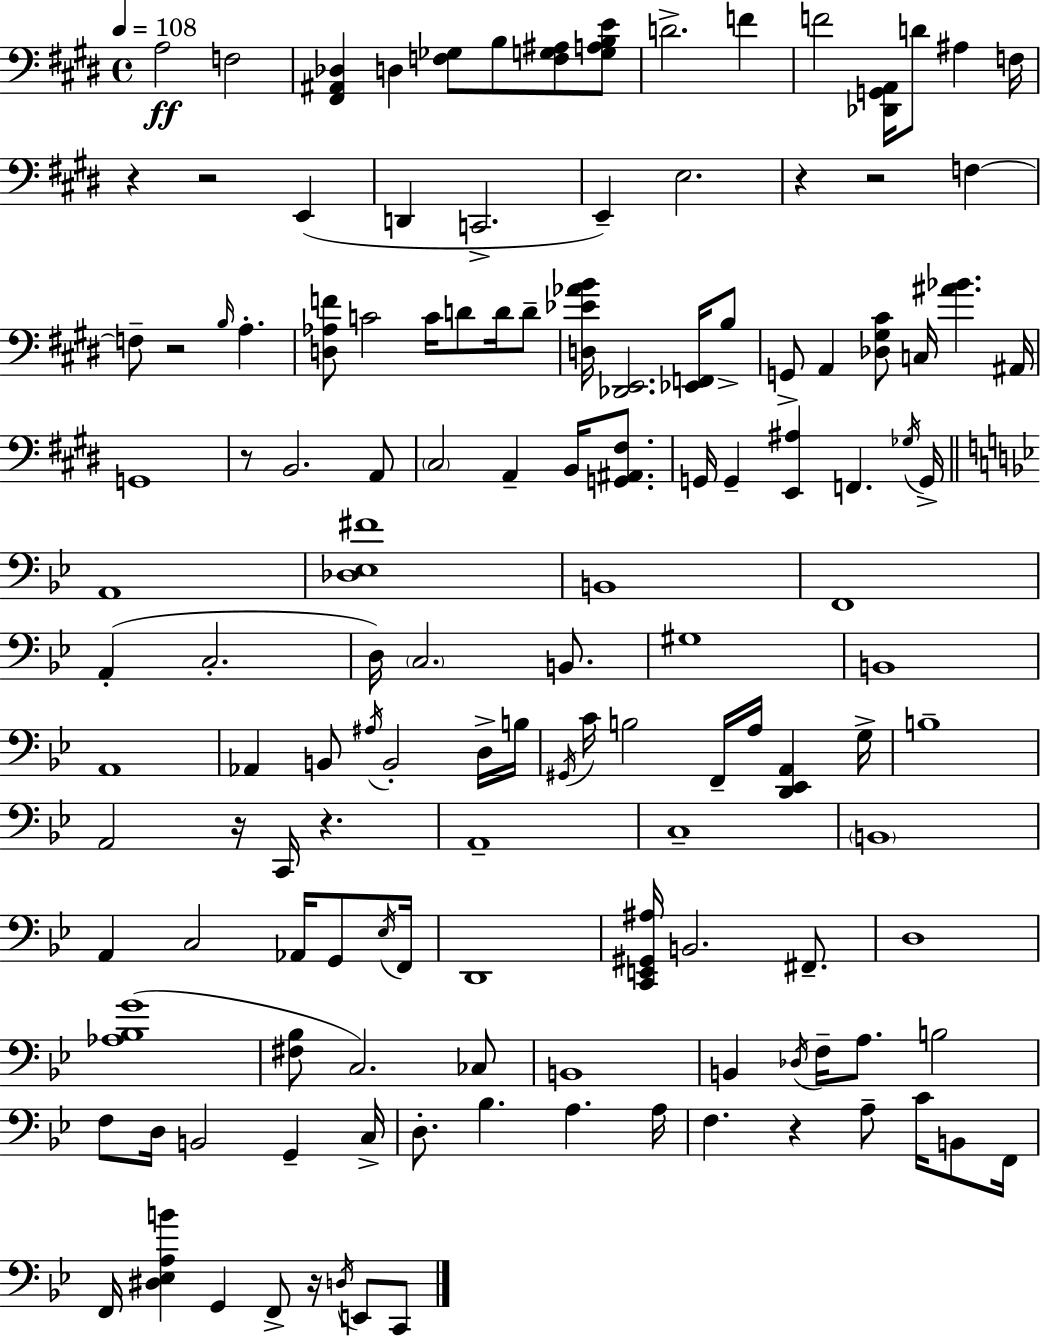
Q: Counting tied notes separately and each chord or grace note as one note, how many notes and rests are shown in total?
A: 136